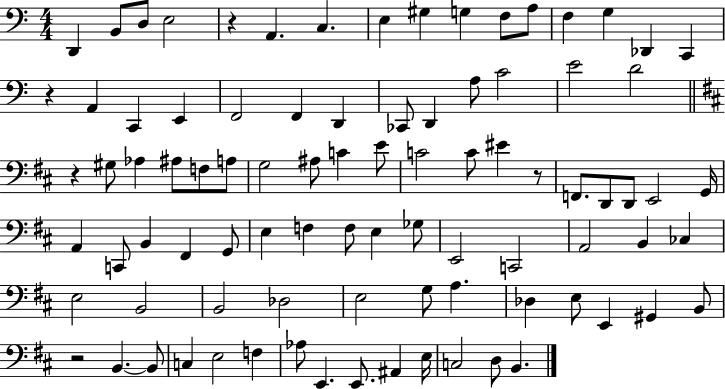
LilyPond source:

{
  \clef bass
  \numericTimeSignature
  \time 4/4
  \key c \major
  d,4 b,8 d8 e2 | r4 a,4. c4. | e4 gis4 g4 f8 a8 | f4 g4 des,4 c,4 | \break r4 a,4 c,4 e,4 | f,2 f,4 d,4 | ces,8 d,4 a8 c'2 | e'2 d'2 | \break \bar "||" \break \key d \major r4 gis8 aes4 ais8 f8 a8 | g2 ais8 c'4 e'8 | c'2 c'8 eis'4 r8 | f,8. d,8 d,8 e,2 g,16 | \break a,4 c,8 b,4 fis,4 g,8 | e4 f4 f8 e4 ges8 | e,2 c,2 | a,2 b,4 ces4 | \break e2 b,2 | b,2 des2 | e2 g8 a4. | des4 e8 e,4 gis,4 b,8 | \break r2 b,4.~ b,8 | c4 e2 f4 | aes8 e,4. e,8. ais,4 e16 | c2 d8 b,4. | \break \bar "|."
}